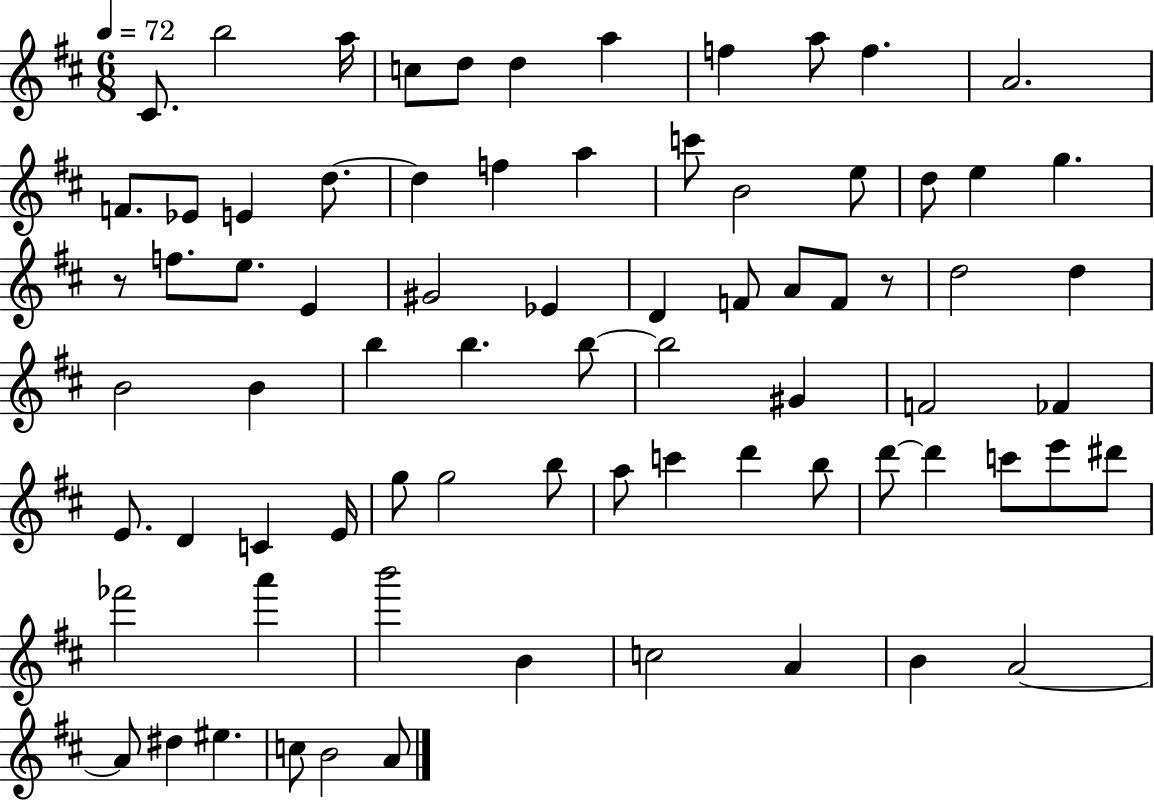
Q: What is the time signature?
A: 6/8